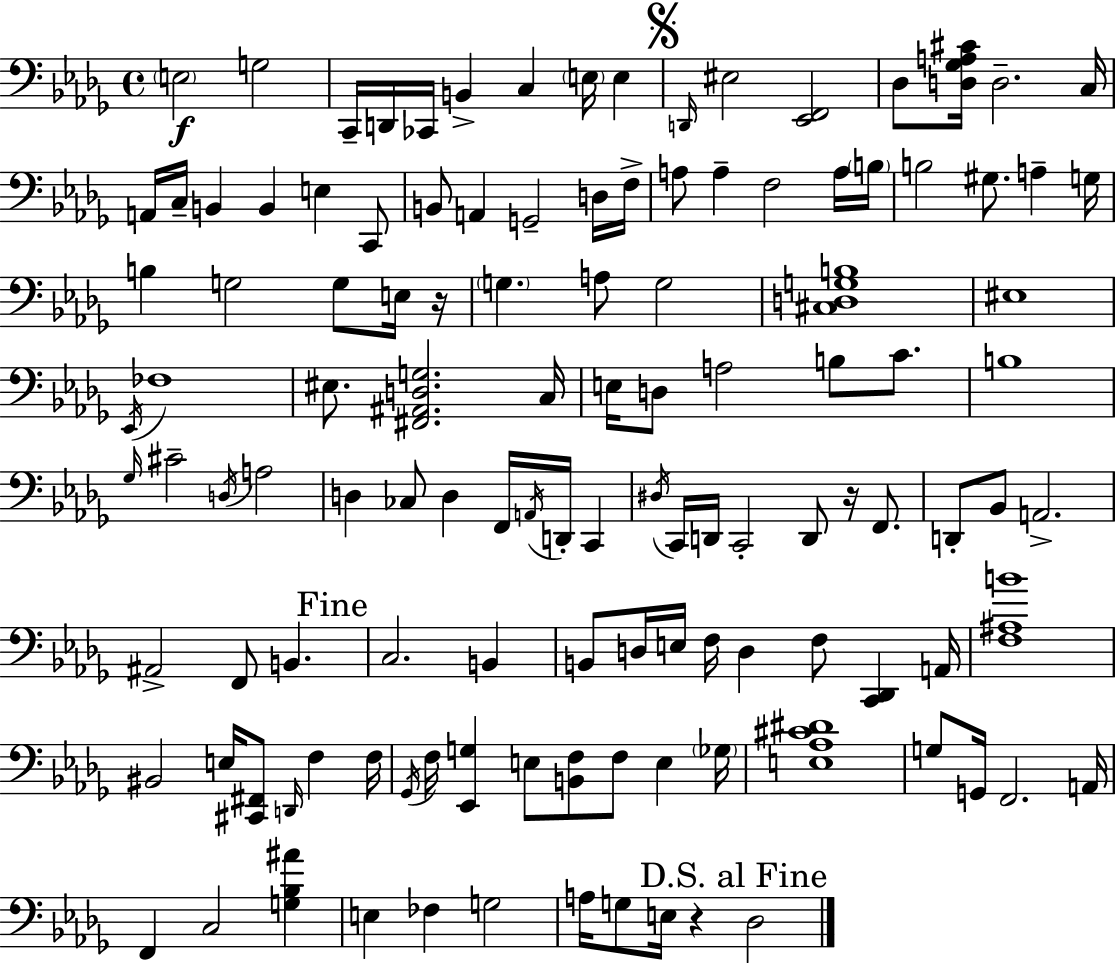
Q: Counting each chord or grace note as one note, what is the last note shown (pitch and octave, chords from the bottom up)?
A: Db3